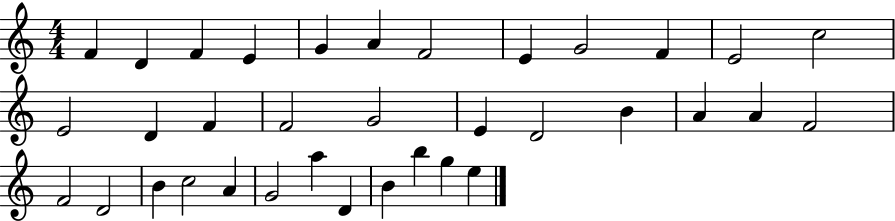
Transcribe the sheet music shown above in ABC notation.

X:1
T:
M:4/4
L:1/8
K:C
F2 D2 F2 E2 | G2 A2 F4 | E2 G4 F2 | E4 c4 |
E4 D2 F2 | F4 G4 | E2 D4 B2 | A2 A2 F4 |
F4 D4 | B2 c4 A2 | G4 a2 D2 | B2 b2 g2 e2 |]